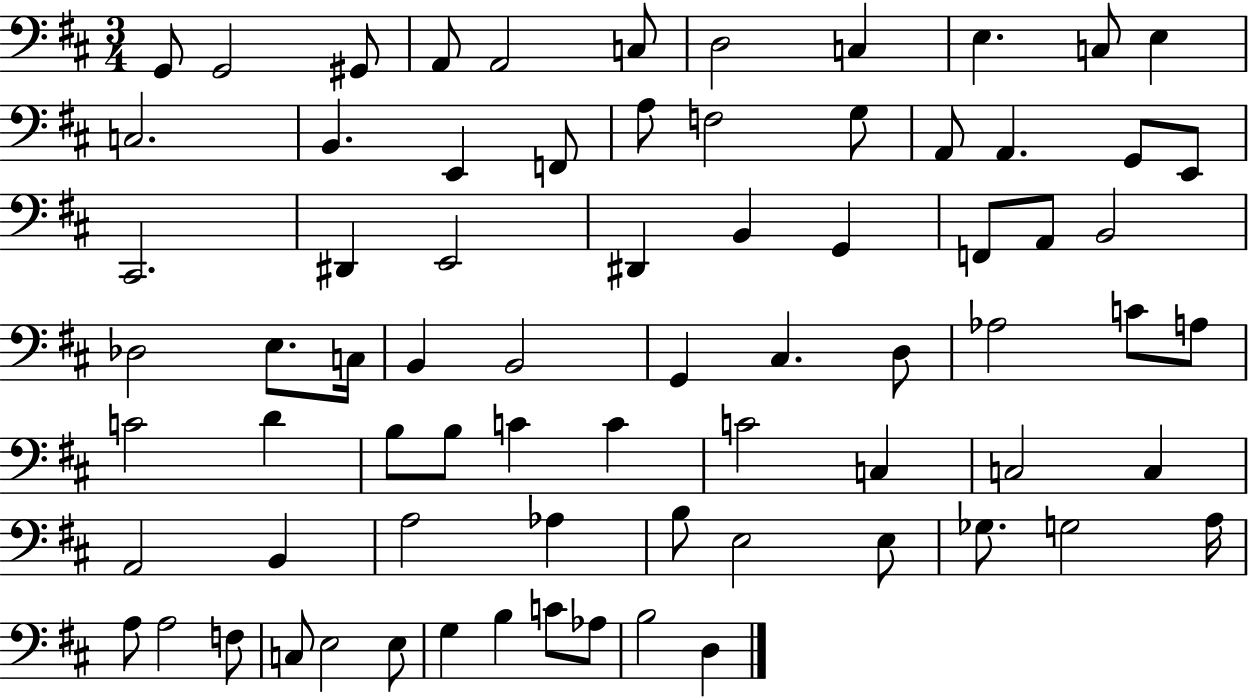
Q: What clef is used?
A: bass